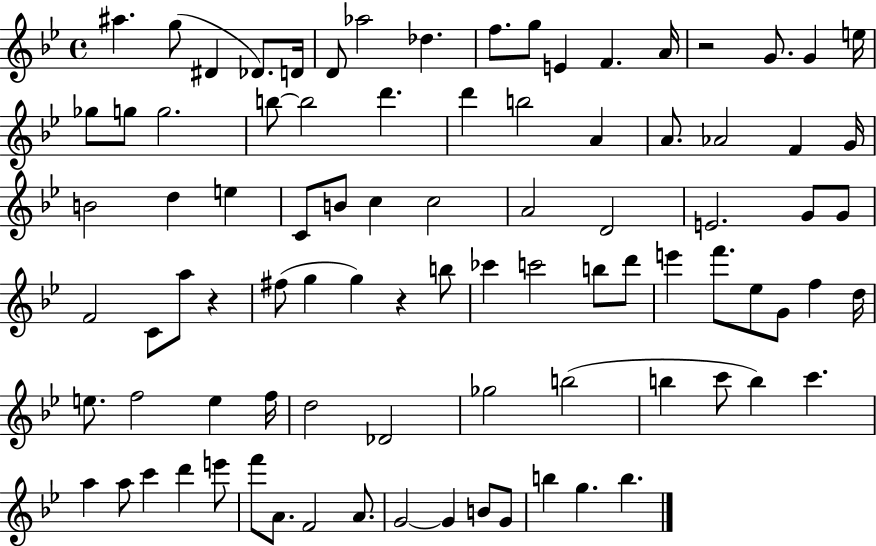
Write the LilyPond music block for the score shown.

{
  \clef treble
  \time 4/4
  \defaultTimeSignature
  \key bes \major
  ais''4. g''8( dis'4 des'8.) d'16 | d'8 aes''2 des''4. | f''8. g''8 e'4 f'4. a'16 | r2 g'8. g'4 e''16 | \break ges''8 g''8 g''2. | b''8~ b''2 d'''4. | d'''4 b''2 a'4 | a'8. aes'2 f'4 g'16 | \break b'2 d''4 e''4 | c'8 b'8 c''4 c''2 | a'2 d'2 | e'2. g'8 g'8 | \break f'2 c'8 a''8 r4 | fis''8( g''4 g''4) r4 b''8 | ces'''4 c'''2 b''8 d'''8 | e'''4 f'''8. ees''8 g'8 f''4 d''16 | \break e''8. f''2 e''4 f''16 | d''2 des'2 | ges''2 b''2( | b''4 c'''8 b''4) c'''4. | \break a''4 a''8 c'''4 d'''4 e'''8 | f'''8 a'8. f'2 a'8. | g'2~ g'4 b'8 g'8 | b''4 g''4. b''4. | \break \bar "|."
}